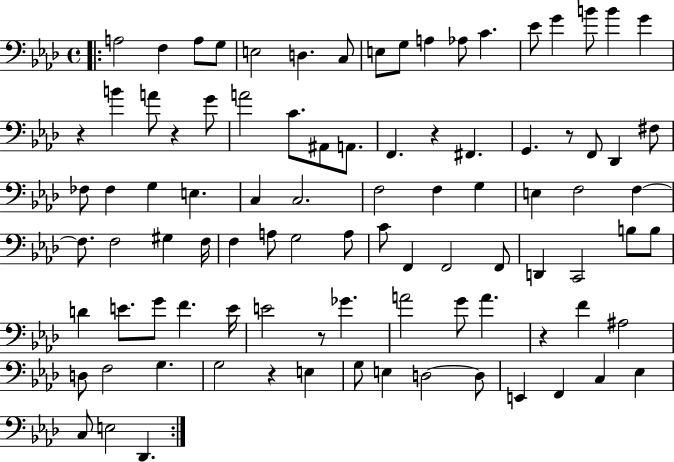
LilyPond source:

{
  \clef bass
  \time 4/4
  \defaultTimeSignature
  \key aes \major
  \repeat volta 2 { \bar ".|:" a2 f4 a8 g8 | e2 d4. c8 | e8 g8 a4 aes8 c'4. | ees'8 g'4 b'8 b'4 g'4 | \break r4 b'4 a'8 r4 g'8 | a'2 c'8. ais,8 a,8. | f,4. r4 fis,4. | g,4. r8 f,8 des,4 fis8 | \break fes8 fes4 g4 e4. | c4 c2. | f2 f4 g4 | e4 f2 f4~ | \break f8. f2 gis4 f16 | f4 a8 g2 a8 | c'8 f,4 f,2 f,8 | d,4 c,2 b8 b8 | \break d'4 e'8. g'8 f'4. e'16 | e'2 r8 ges'4. | a'2 g'8 a'4. | r4 f'4 ais2 | \break d8 f2 g4. | g2 r4 e4 | g8 e4 d2~ d8 | e,4 f,4 c4 ees4 | \break c8 e2 des,4. | }
}